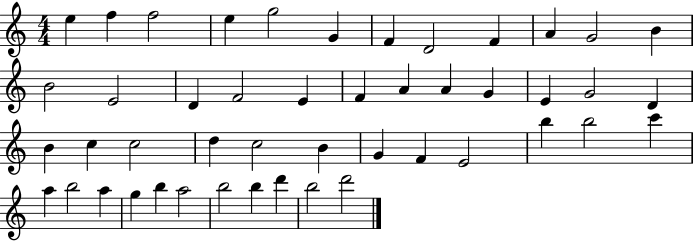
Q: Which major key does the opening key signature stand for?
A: C major